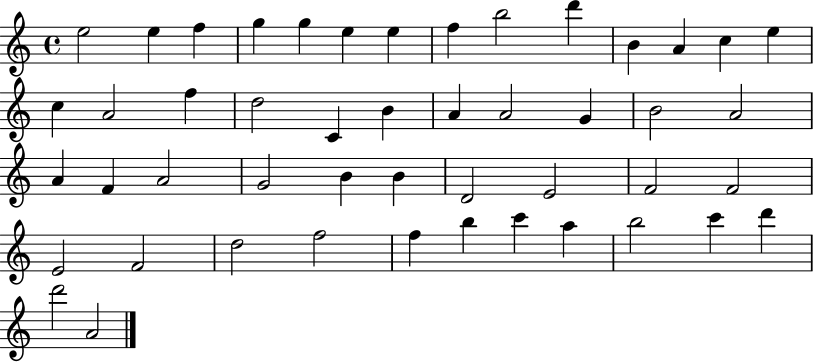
X:1
T:
M:C
L:1/8
K:C
e4 e2 f2 | g2 g2 e2 e2 | f2 b4 d'2 | B2 A2 c2 e2 |
c2 A4 f2 | d4 C2 B2 | A2 A4 G2 | B4 A4 |
A2 F2 A4 | G4 B2 B2 | D4 E4 | F4 F4 |
E4 F4 | d4 f4 | f2 b2 c'2 a2 | b4 c'2 d'2 |
d'4 A4 |]